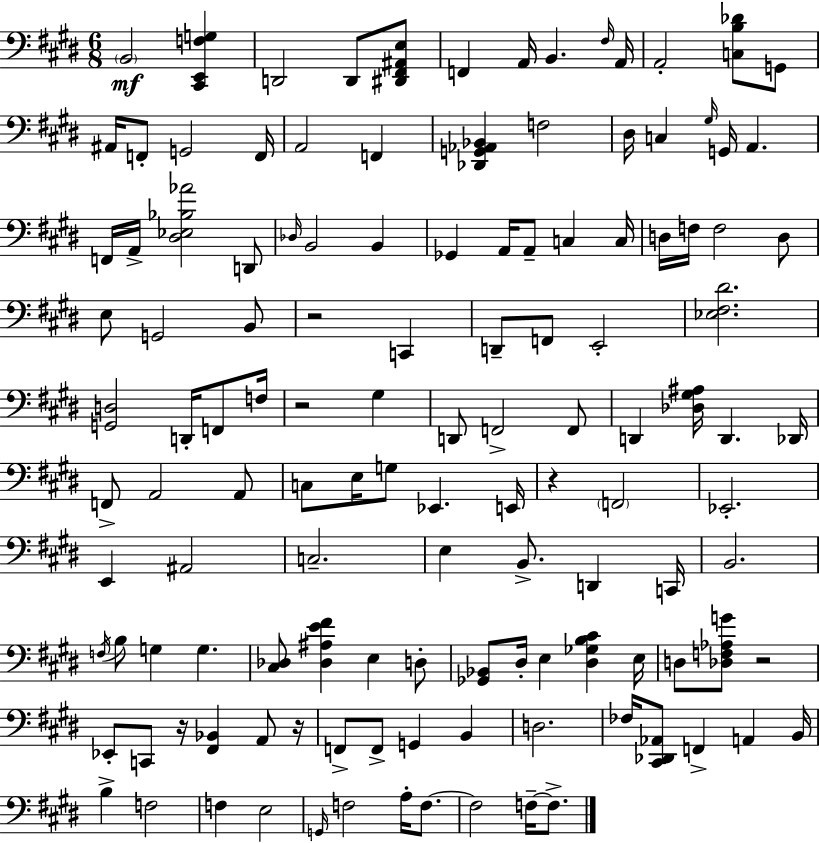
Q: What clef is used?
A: bass